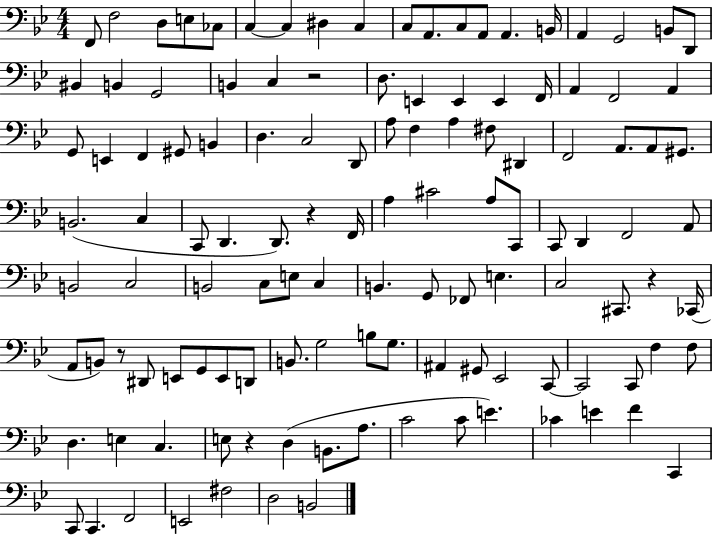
{
  \clef bass
  \numericTimeSignature
  \time 4/4
  \key bes \major
  f,8 f2 d8 e8 ces8 | c4~ c4 dis4 c4 | c8 a,8. c8 a,8 a,4. b,16 | a,4 g,2 b,8 d,8 | \break bis,4 b,4 g,2 | b,4 c4 r2 | d8. e,4 e,4 e,4 f,16 | a,4 f,2 a,4 | \break g,8 e,4 f,4 gis,8 b,4 | d4. c2 d,8 | a8 f4 a4 fis8 dis,4 | f,2 a,8. a,8 gis,8. | \break b,2.( c4 | c,8 d,4. d,8.) r4 f,16 | a4 cis'2 a8 c,8 | c,8 d,4 f,2 a,8 | \break b,2 c2 | b,2 c8 e8 c4 | b,4. g,8 fes,8 e4. | c2 cis,8. r4 ces,16( | \break a,8 b,8) r8 dis,8 e,8 g,8 e,8 d,8 | b,8. g2 b8 g8. | ais,4 gis,8 ees,2 c,8~ | c,2 c,8 f4 f8 | \break d4. e4 c4. | e8 r4 d4( b,8. a8. | c'2 c'8 e'4.) | ces'4 e'4 f'4 c,4 | \break c,8 c,4. f,2 | e,2 fis2 | d2 b,2 | \bar "|."
}